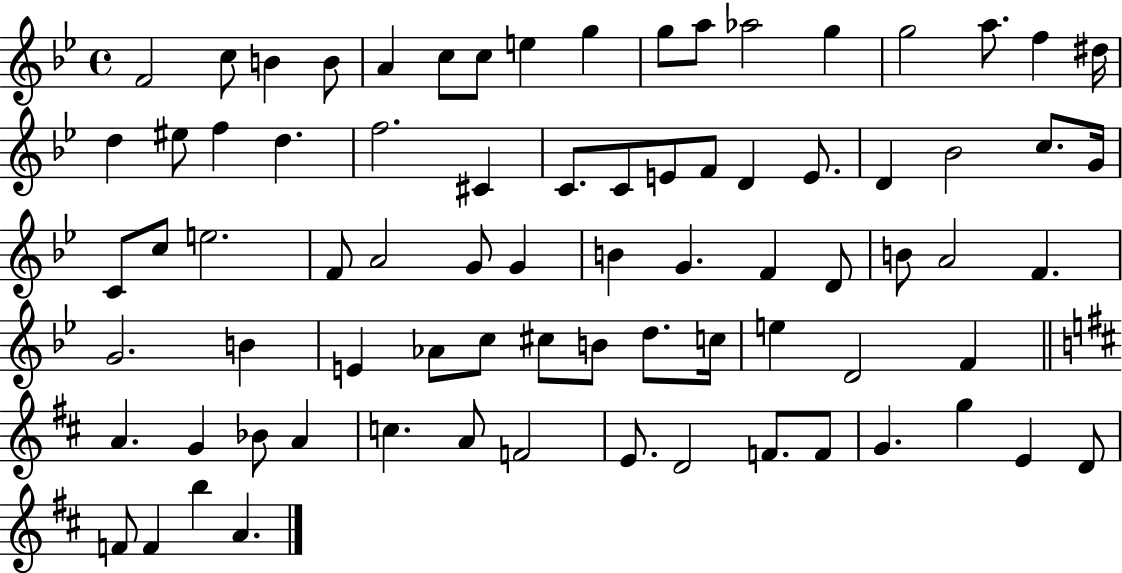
F4/h C5/e B4/q B4/e A4/q C5/e C5/e E5/q G5/q G5/e A5/e Ab5/h G5/q G5/h A5/e. F5/q D#5/s D5/q E#5/e F5/q D5/q. F5/h. C#4/q C4/e. C4/e E4/e F4/e D4/q E4/e. D4/q Bb4/h C5/e. G4/s C4/e C5/e E5/h. F4/e A4/h G4/e G4/q B4/q G4/q. F4/q D4/e B4/e A4/h F4/q. G4/h. B4/q E4/q Ab4/e C5/e C#5/e B4/e D5/e. C5/s E5/q D4/h F4/q A4/q. G4/q Bb4/e A4/q C5/q. A4/e F4/h E4/e. D4/h F4/e. F4/e G4/q. G5/q E4/q D4/e F4/e F4/q B5/q A4/q.